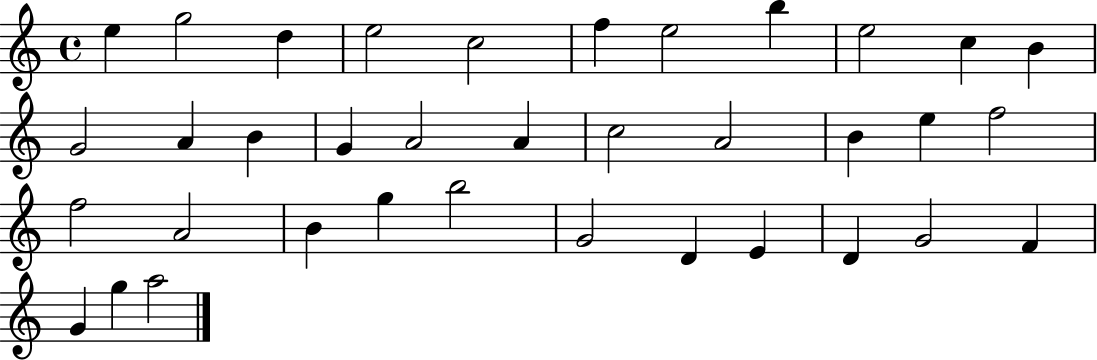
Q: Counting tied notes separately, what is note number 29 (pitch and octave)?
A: D4